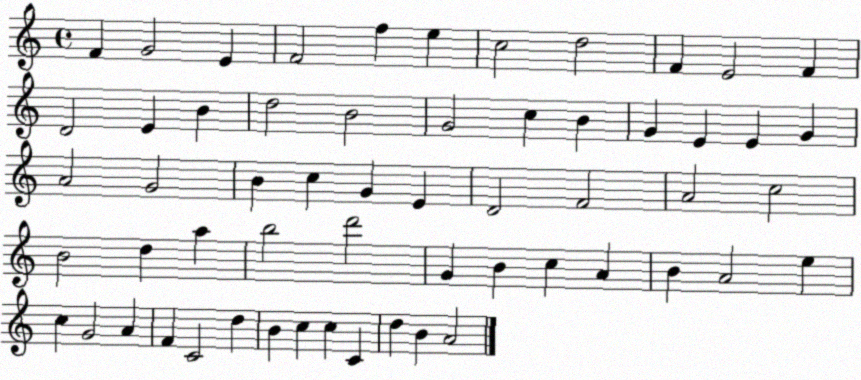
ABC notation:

X:1
T:
M:C
L:1/8
K:C
F2 G4 E2 | F4 f2 e2 | c4 d4 | F2 E4 F2 |
D4 E2 B2 | d4 B4 | G4 c2 B2 | G2 E2 E2 G2 |
A4 G4 | B2 c2 G2 E2 | D4 F4 | A4 c4 |
B4 d2 a2 | b4 d'4 | G2 B2 c2 A2 | B2 A4 e2 |
c2 G4 A2 | F2 C4 d2 | B2 c2 c2 C2 | d2 B2 A4 |]